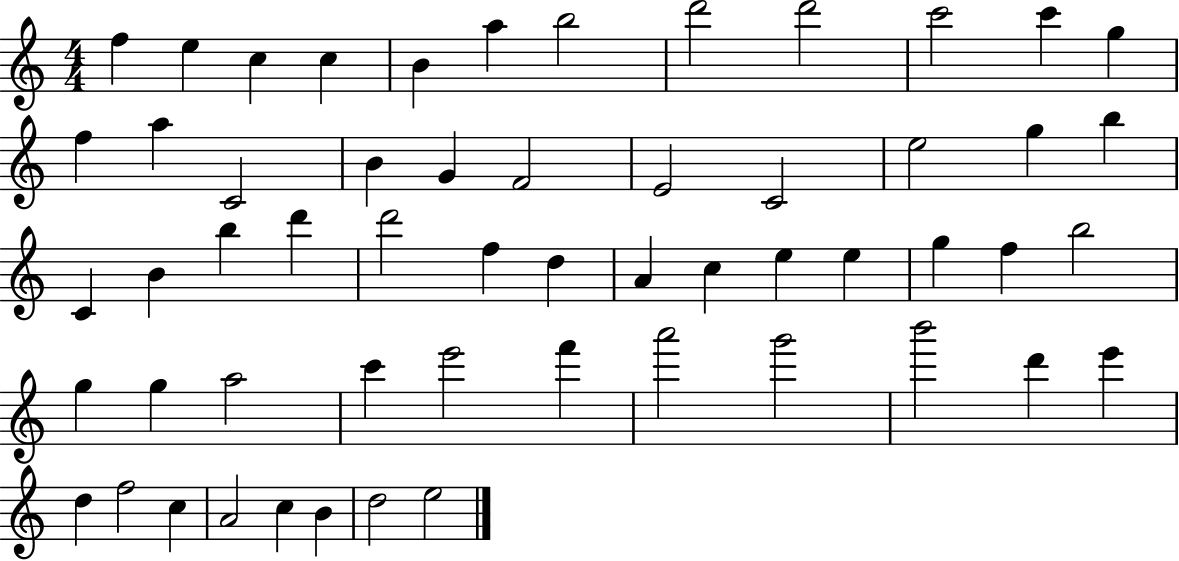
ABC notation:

X:1
T:
M:4/4
L:1/8
K:C
f2 e2 c2 c2 | B2 a2 b4 | d'4 d'4 | c'4 c'2 g2 |
f2 a2 C4 | B2 G2 F4 | E4 C4 | e4 g2 b2 |
C2 B2 b2 d'2 | d'4 f2 d2 | A2 c2 e2 e2 | g2 f2 b4 |
g2 g2 a4 | c'2 e'4 f'2 | a'4 g'4 | b'4 d'2 e'2 |
d2 f4 c2 | A4 c2 B2 | d4 e4 |]